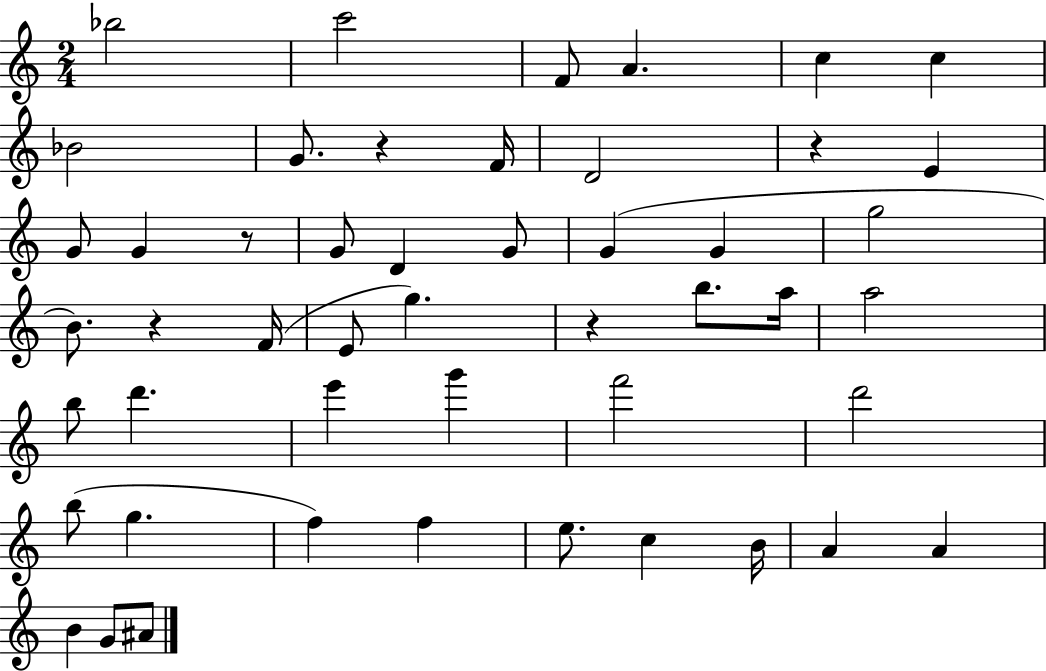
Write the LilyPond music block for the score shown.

{
  \clef treble
  \numericTimeSignature
  \time 2/4
  \key c \major
  bes''2 | c'''2 | f'8 a'4. | c''4 c''4 | \break bes'2 | g'8. r4 f'16 | d'2 | r4 e'4 | \break g'8 g'4 r8 | g'8 d'4 g'8 | g'4( g'4 | g''2 | \break b'8.) r4 f'16( | e'8 g''4.) | r4 b''8. a''16 | a''2 | \break b''8 d'''4. | e'''4 g'''4 | f'''2 | d'''2 | \break b''8( g''4. | f''4) f''4 | e''8. c''4 b'16 | a'4 a'4 | \break b'4 g'8 ais'8 | \bar "|."
}